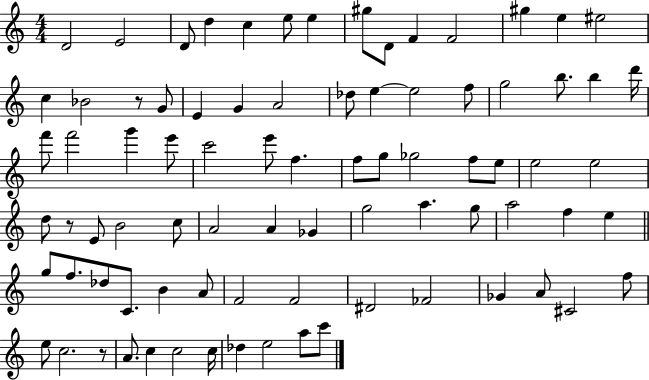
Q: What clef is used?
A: treble